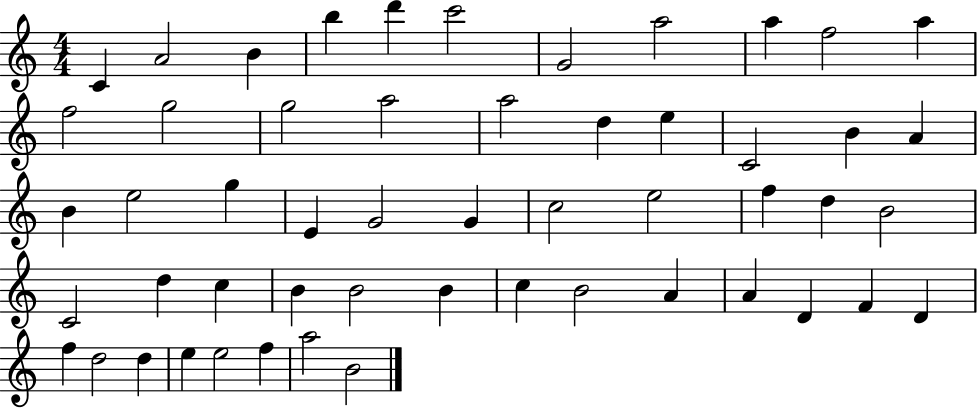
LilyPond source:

{
  \clef treble
  \numericTimeSignature
  \time 4/4
  \key c \major
  c'4 a'2 b'4 | b''4 d'''4 c'''2 | g'2 a''2 | a''4 f''2 a''4 | \break f''2 g''2 | g''2 a''2 | a''2 d''4 e''4 | c'2 b'4 a'4 | \break b'4 e''2 g''4 | e'4 g'2 g'4 | c''2 e''2 | f''4 d''4 b'2 | \break c'2 d''4 c''4 | b'4 b'2 b'4 | c''4 b'2 a'4 | a'4 d'4 f'4 d'4 | \break f''4 d''2 d''4 | e''4 e''2 f''4 | a''2 b'2 | \bar "|."
}